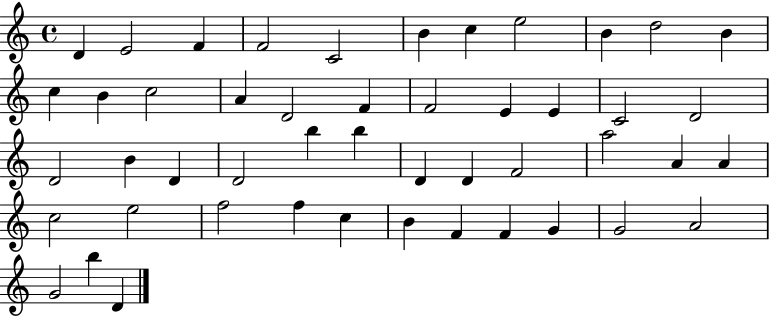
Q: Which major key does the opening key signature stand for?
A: C major